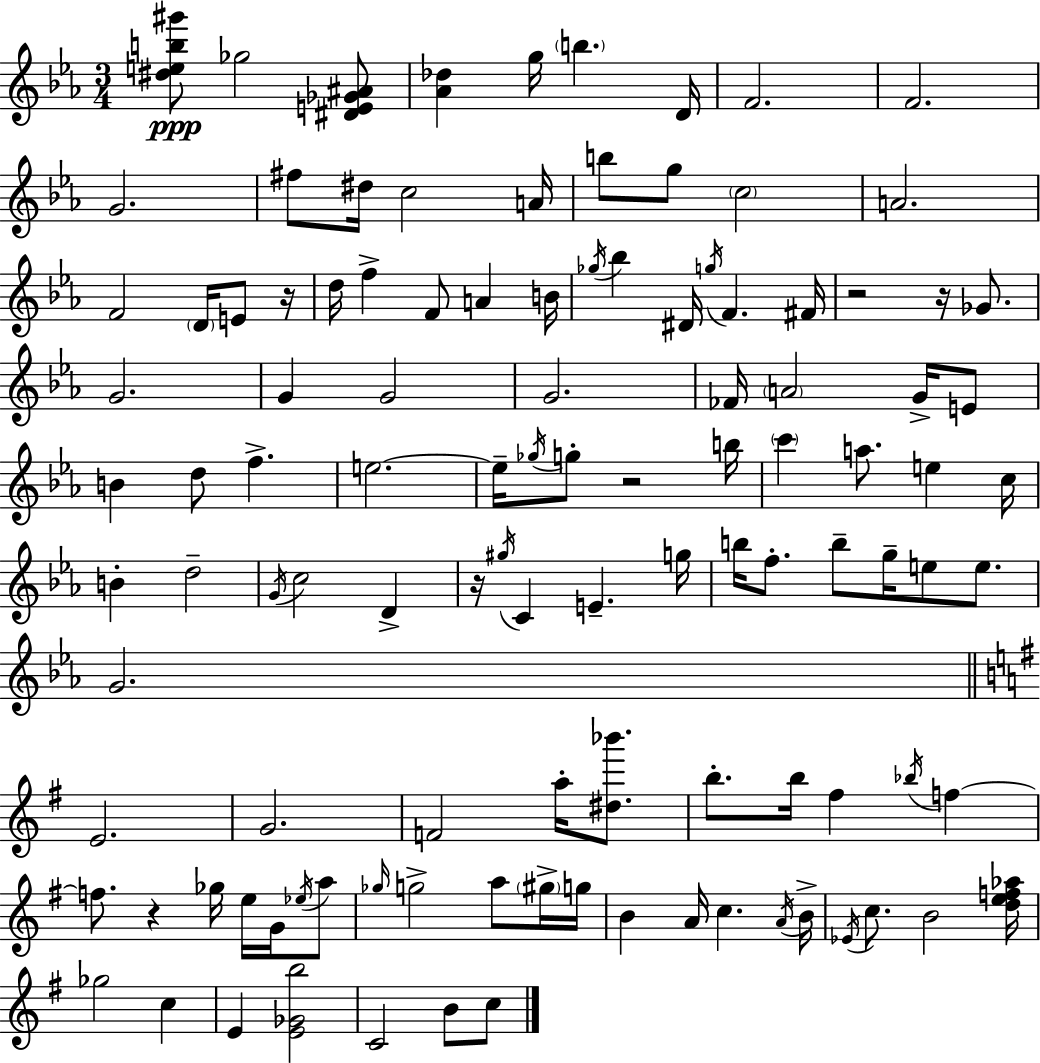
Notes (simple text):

[D#5,E5,B5,G#6]/e Gb5/h [D#4,E4,Gb4,A#4]/e [Ab4,Db5]/q G5/s B5/q. D4/s F4/h. F4/h. G4/h. F#5/e D#5/s C5/h A4/s B5/e G5/e C5/h A4/h. F4/h D4/s E4/e R/s D5/s F5/q F4/e A4/q B4/s {Gb5/s} Bb5/q D#4/s {G5/s} F4/q. F#4/s R/h R/s Gb4/e. G4/h. G4/q G4/h G4/h. Fb4/s A4/h G4/s E4/e B4/q D5/e F5/q. E5/h. E5/s {Gb5/s} G5/e R/h B5/s C6/q A5/e. E5/q C5/s B4/q D5/h {G4/s} C5/h D4/q R/s {G#5/s} C4/q E4/q. G5/s B5/s F5/e. B5/e G5/s E5/e E5/e. G4/h. E4/h. G4/h. F4/h A5/s [D#5,Bb6]/e. B5/e. B5/s F#5/q {Bb5/s} F5/q F5/e. R/q Gb5/s E5/s G4/s {Eb5/s} A5/e {Gb5/s} G5/h A5/e G#5/s G5/s B4/q A4/s C5/q. {A4/s} B4/s {Eb4/s} C5/e. B4/h [D5,E5,F5,Ab5]/s Gb5/h C5/q E4/q [E4,Gb4,B5]/h C4/h B4/e C5/e